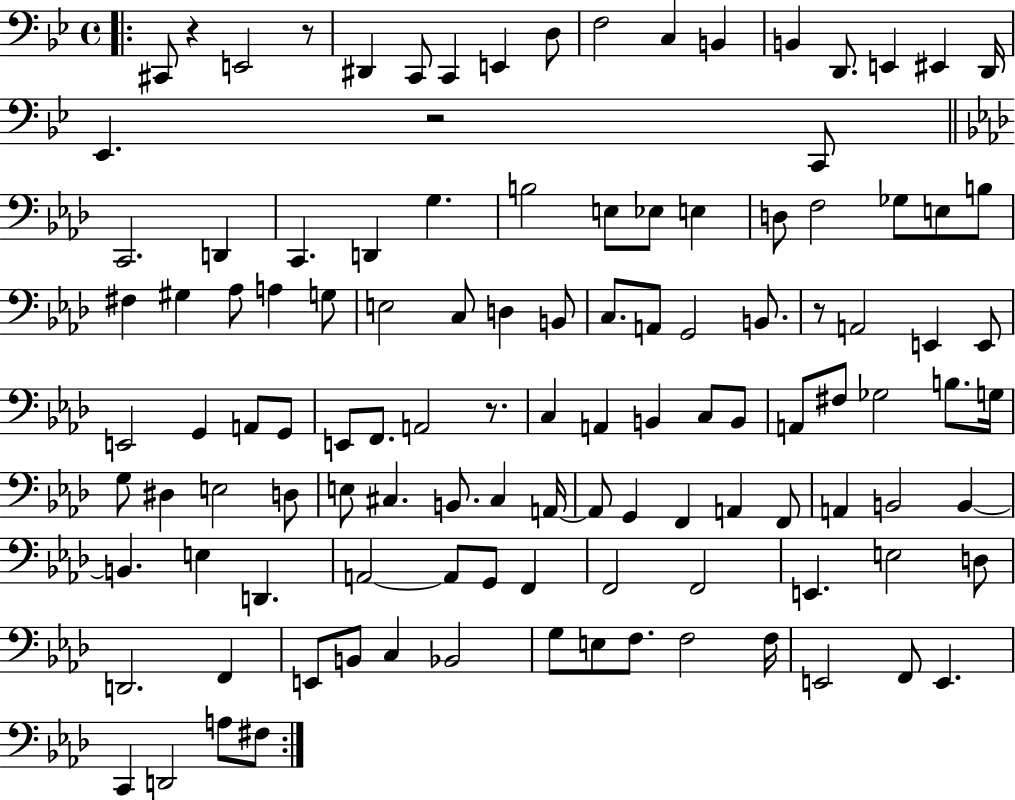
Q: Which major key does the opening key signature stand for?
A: Bb major